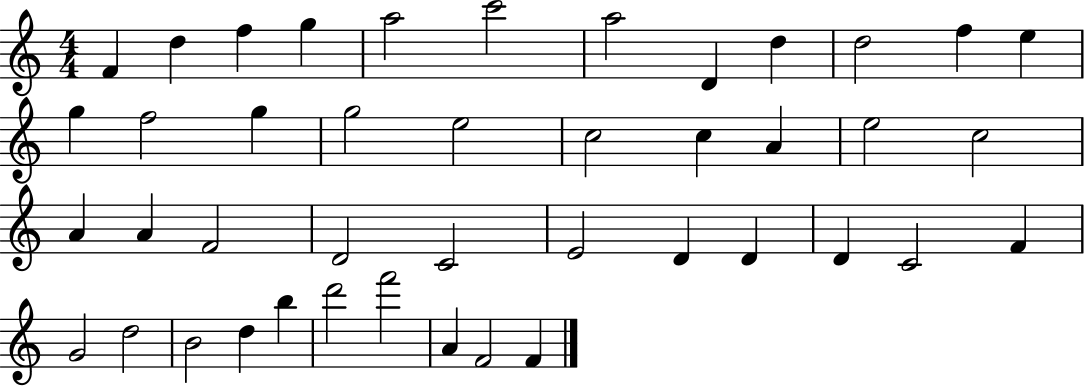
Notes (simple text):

F4/q D5/q F5/q G5/q A5/h C6/h A5/h D4/q D5/q D5/h F5/q E5/q G5/q F5/h G5/q G5/h E5/h C5/h C5/q A4/q E5/h C5/h A4/q A4/q F4/h D4/h C4/h E4/h D4/q D4/q D4/q C4/h F4/q G4/h D5/h B4/h D5/q B5/q D6/h F6/h A4/q F4/h F4/q